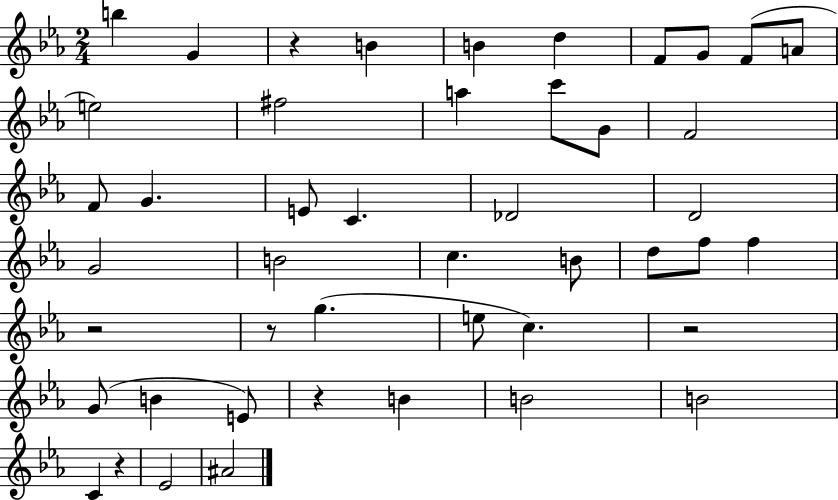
B5/q G4/q R/q B4/q B4/q D5/q F4/e G4/e F4/e A4/e E5/h F#5/h A5/q C6/e G4/e F4/h F4/e G4/q. E4/e C4/q. Db4/h D4/h G4/h B4/h C5/q. B4/e D5/e F5/e F5/q R/h R/e G5/q. E5/e C5/q. R/h G4/e B4/q E4/e R/q B4/q B4/h B4/h C4/q R/q Eb4/h A#4/h